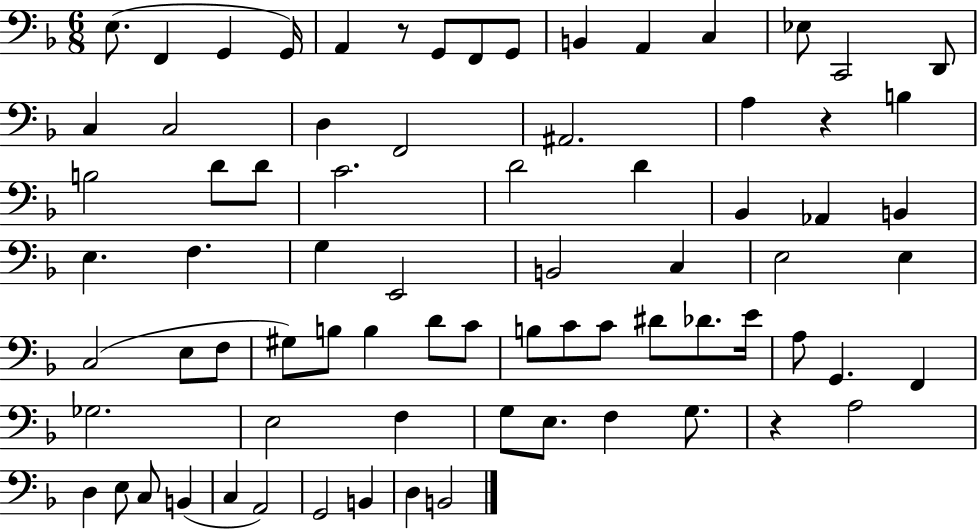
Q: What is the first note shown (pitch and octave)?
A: E3